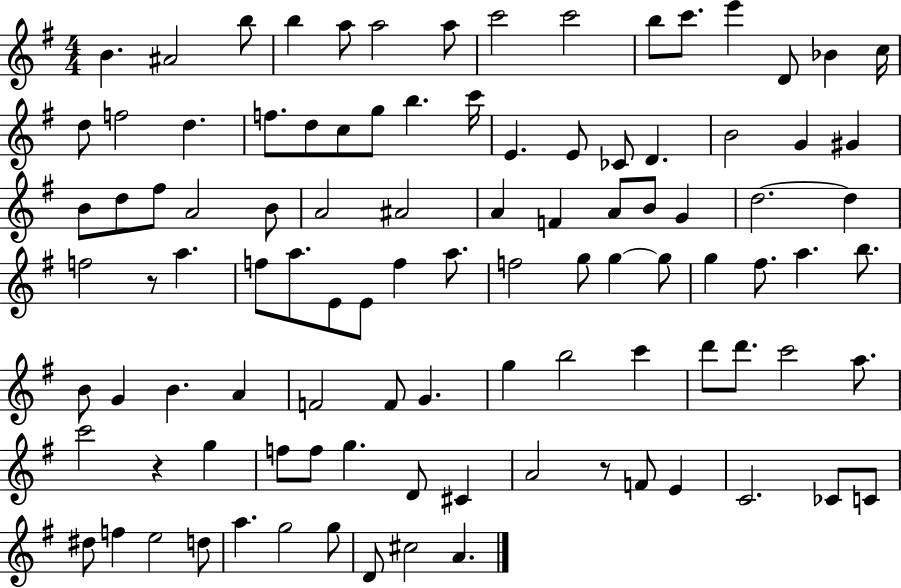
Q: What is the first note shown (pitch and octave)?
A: B4